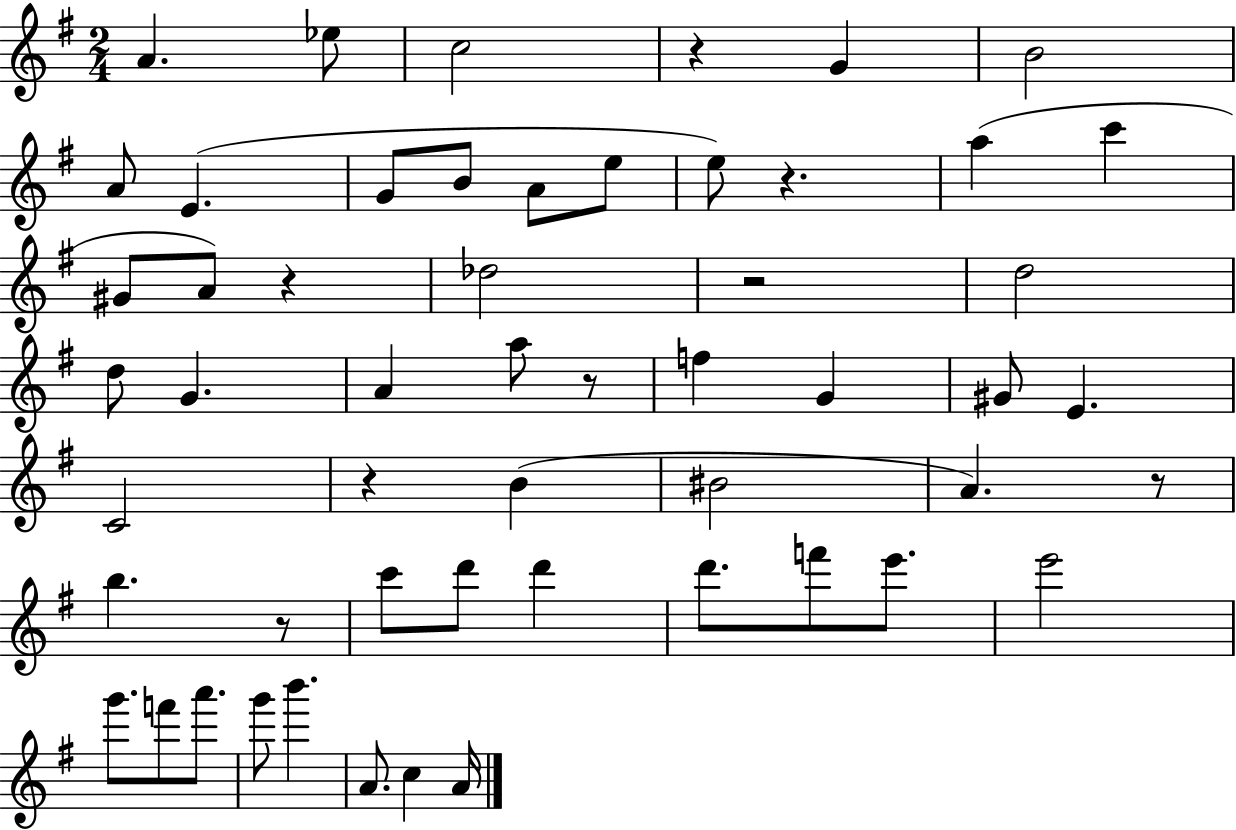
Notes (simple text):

A4/q. Eb5/e C5/h R/q G4/q B4/h A4/e E4/q. G4/e B4/e A4/e E5/e E5/e R/q. A5/q C6/q G#4/e A4/e R/q Db5/h R/h D5/h D5/e G4/q. A4/q A5/e R/e F5/q G4/q G#4/e E4/q. C4/h R/q B4/q B#4/h A4/q. R/e B5/q. R/e C6/e D6/e D6/q D6/e. F6/e E6/e. E6/h G6/e. F6/e A6/e. G6/e B6/q. A4/e. C5/q A4/s